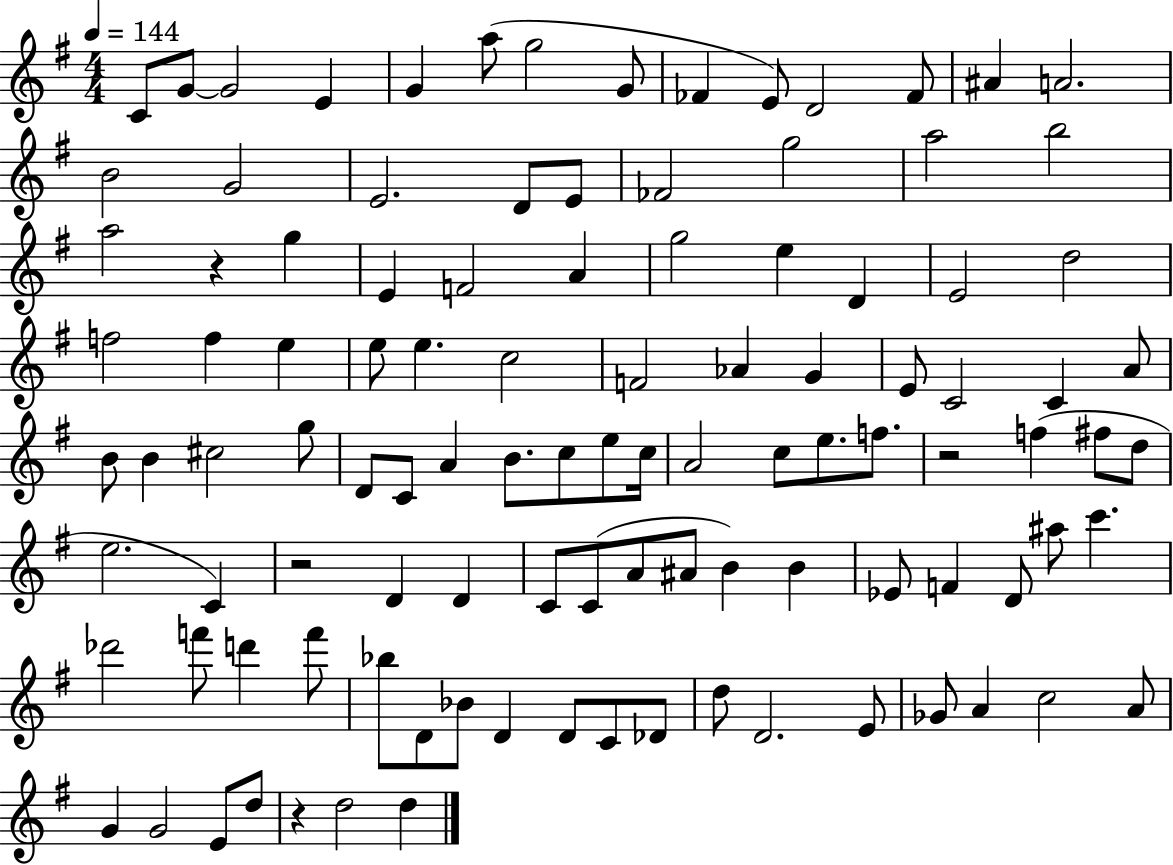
{
  \clef treble
  \numericTimeSignature
  \time 4/4
  \key g \major
  \tempo 4 = 144
  c'8 g'8~ g'2 e'4 | g'4 a''8( g''2 g'8 | fes'4 e'8) d'2 fes'8 | ais'4 a'2. | \break b'2 g'2 | e'2. d'8 e'8 | fes'2 g''2 | a''2 b''2 | \break a''2 r4 g''4 | e'4 f'2 a'4 | g''2 e''4 d'4 | e'2 d''2 | \break f''2 f''4 e''4 | e''8 e''4. c''2 | f'2 aes'4 g'4 | e'8 c'2 c'4 a'8 | \break b'8 b'4 cis''2 g''8 | d'8 c'8 a'4 b'8. c''8 e''8 c''16 | a'2 c''8 e''8. f''8. | r2 f''4( fis''8 d''8 | \break e''2. c'4) | r2 d'4 d'4 | c'8 c'8( a'8 ais'8 b'4) b'4 | ees'8 f'4 d'8 ais''8 c'''4. | \break des'''2 f'''8 d'''4 f'''8 | bes''8 d'8 bes'8 d'4 d'8 c'8 des'8 | d''8 d'2. e'8 | ges'8 a'4 c''2 a'8 | \break g'4 g'2 e'8 d''8 | r4 d''2 d''4 | \bar "|."
}